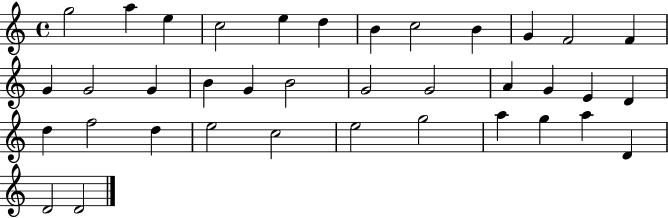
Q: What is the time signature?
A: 4/4